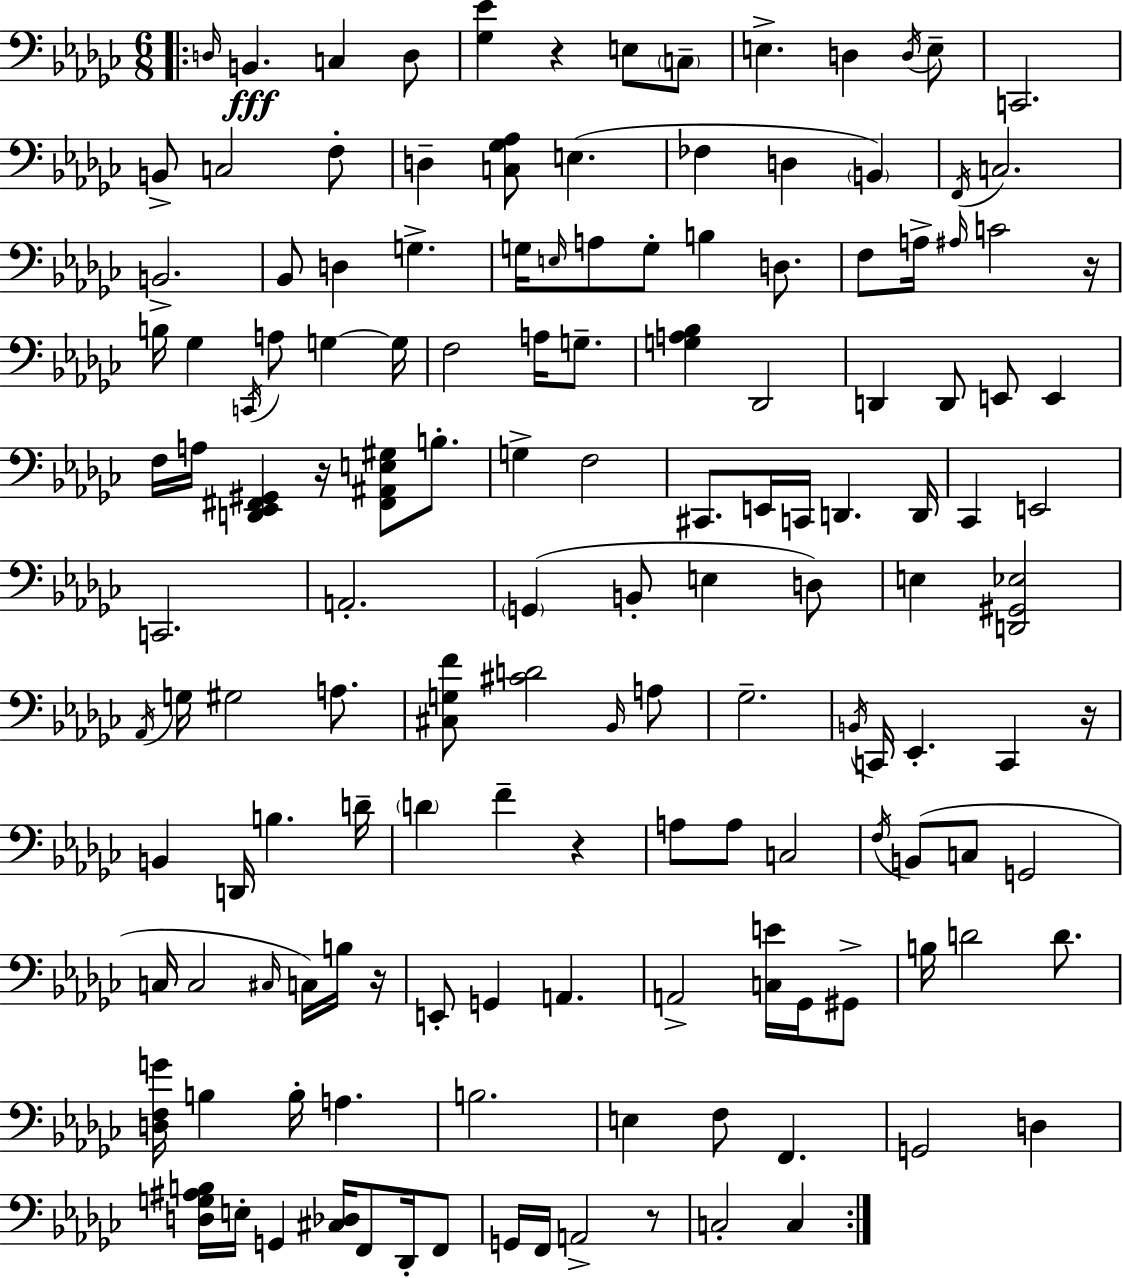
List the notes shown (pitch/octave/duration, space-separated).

{D3/s} B2/q. C3/q D3/e [Gb3,Eb4]/q R/q E3/e C3/e E3/q. D3/q {D3/s} E3/e C2/h. B2/e C3/h F3/e D3/q [C3,Gb3,Ab3]/e E3/q. Fb3/q D3/q B2/q {F2/s} C3/h. B2/h. Bb2/e D3/q G3/q. G3/s {E3/s} A3/e G3/e B3/q D3/e. F3/e A3/s {A#3/s} C4/h R/s B3/s Gb3/q {C2/s} A3/e G3/q G3/s F3/h A3/s G3/e. [G3,A3,Bb3]/q Db2/h D2/q D2/e E2/e E2/q F3/s A3/s [D2,Eb2,F#2,G#2]/q R/s [F#2,A#2,E3,G#3]/e B3/e. G3/q F3/h C#2/e. E2/s C2/s D2/q. D2/s Cb2/q E2/h C2/h. A2/h. G2/q B2/e E3/q D3/e E3/q [D2,G#2,Eb3]/h {Ab2/s} G3/s G#3/h A3/e. [C#3,G3,F4]/e [C#4,D4]/h {Bb2/s} A3/e Gb3/h. {B2/s} C2/s Eb2/q. C2/q R/s B2/q D2/s B3/q. D4/s D4/q F4/q R/q A3/e A3/e C3/h {F3/s} B2/e C3/e G2/h C3/s C3/h {C#3/s} C3/s B3/s R/s E2/e G2/q A2/q. A2/h [C3,E4]/s Gb2/s G#2/e B3/s D4/h D4/e. [D3,F3,G4]/s B3/q B3/s A3/q. B3/h. E3/q F3/e F2/q. G2/h D3/q [D3,G3,A#3,B3]/s E3/s G2/q [C#3,Db3]/s F2/e Db2/s F2/e G2/s F2/s A2/h R/e C3/h C3/q